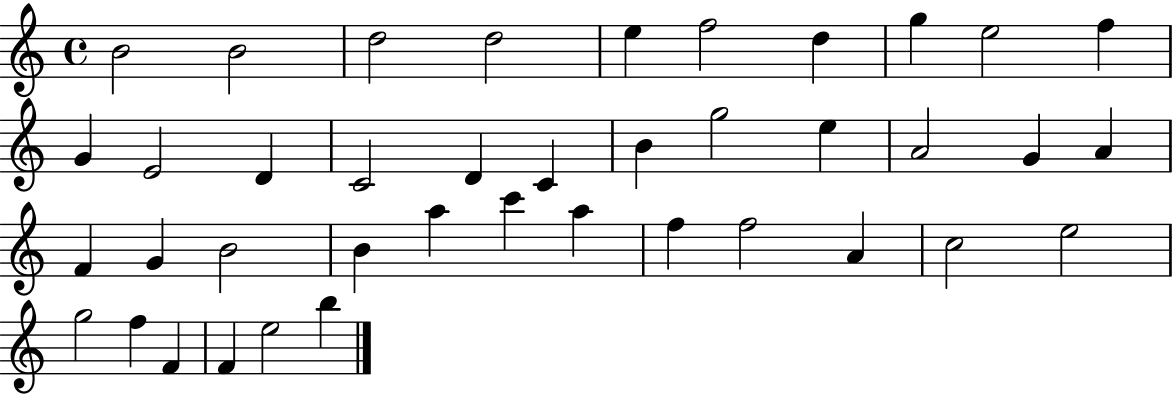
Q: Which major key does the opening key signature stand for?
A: C major